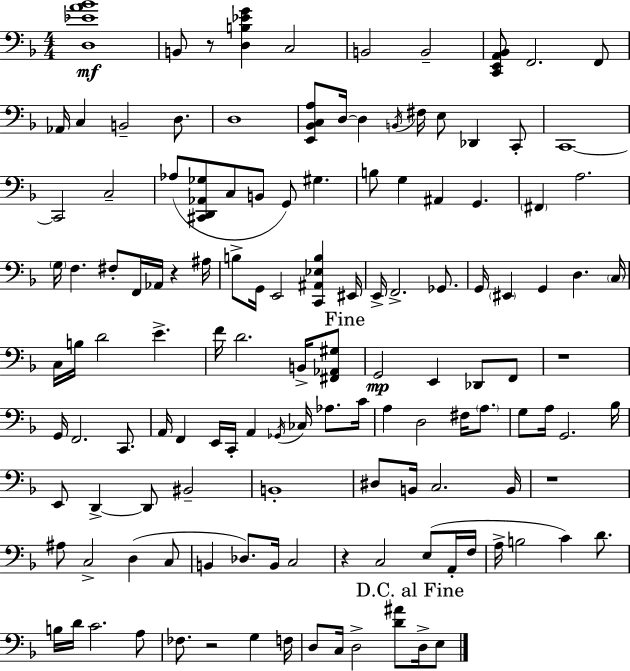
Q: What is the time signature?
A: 4/4